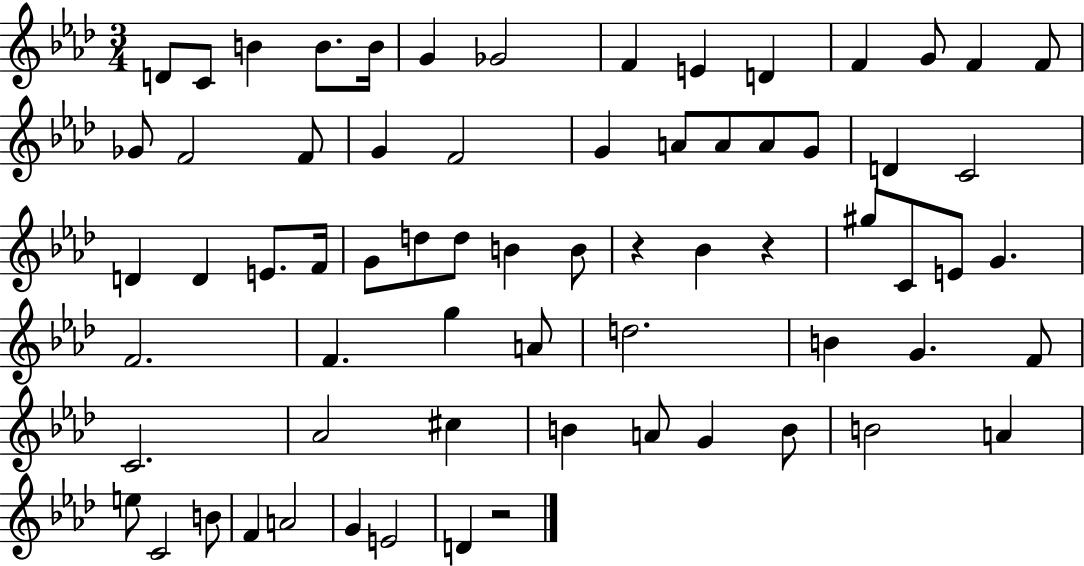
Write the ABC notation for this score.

X:1
T:
M:3/4
L:1/8
K:Ab
=D C =B2 =B3/2 =B/2 | G2 _G4 | F2 =E2 =D2 | F2 G F2 F |
_G F4 F | G2 F4 | G2 =A =A =A G | =D2 C4 |
=D2 =D2 =E3/2 F/2 | G =d =d =B2 =B | z2 B2 z2 | ^g C =E =G3 |
F6 | F3 g2 =A | =d6 | =B2 G3 F |
C6 | A4 ^c2 | =B2 =A G2 =B | =B4 =A2 |
=e C4 =B | F2 =A4 | G2 =E4 | =D2 z4 |]